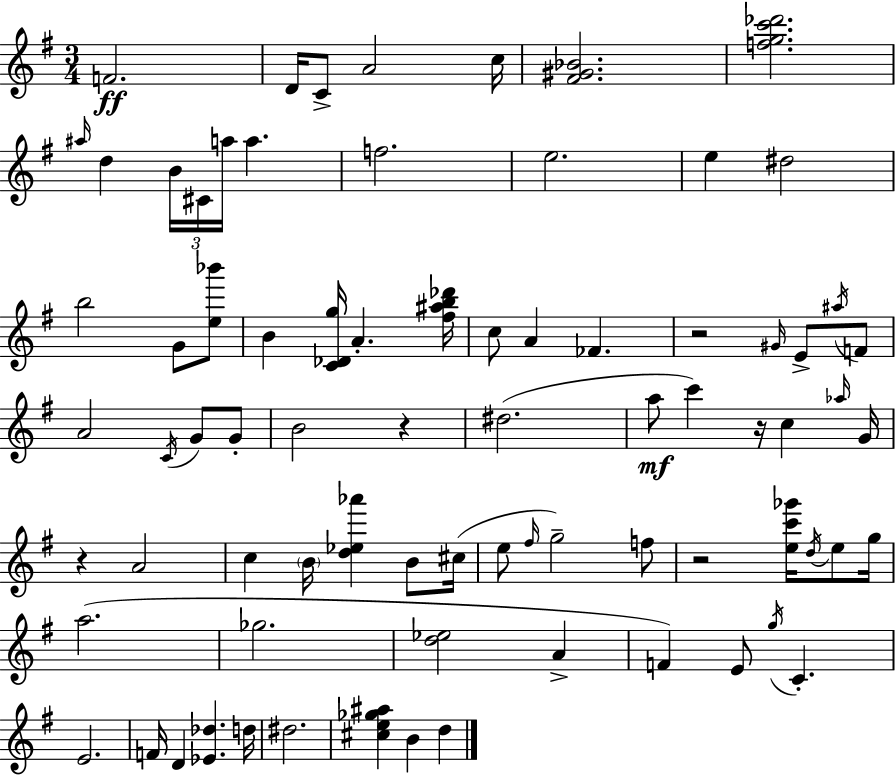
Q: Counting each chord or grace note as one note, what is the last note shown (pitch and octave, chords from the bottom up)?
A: D5